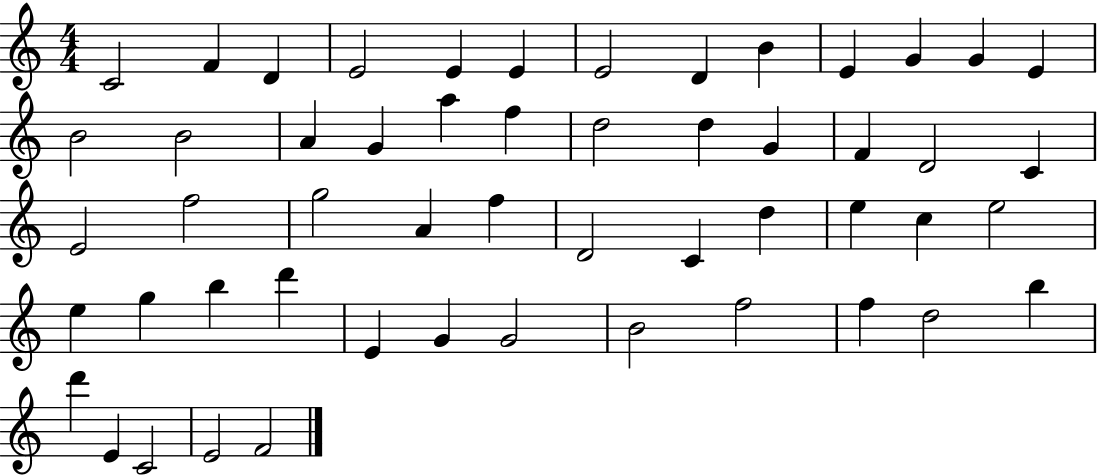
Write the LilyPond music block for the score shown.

{
  \clef treble
  \numericTimeSignature
  \time 4/4
  \key c \major
  c'2 f'4 d'4 | e'2 e'4 e'4 | e'2 d'4 b'4 | e'4 g'4 g'4 e'4 | \break b'2 b'2 | a'4 g'4 a''4 f''4 | d''2 d''4 g'4 | f'4 d'2 c'4 | \break e'2 f''2 | g''2 a'4 f''4 | d'2 c'4 d''4 | e''4 c''4 e''2 | \break e''4 g''4 b''4 d'''4 | e'4 g'4 g'2 | b'2 f''2 | f''4 d''2 b''4 | \break d'''4 e'4 c'2 | e'2 f'2 | \bar "|."
}